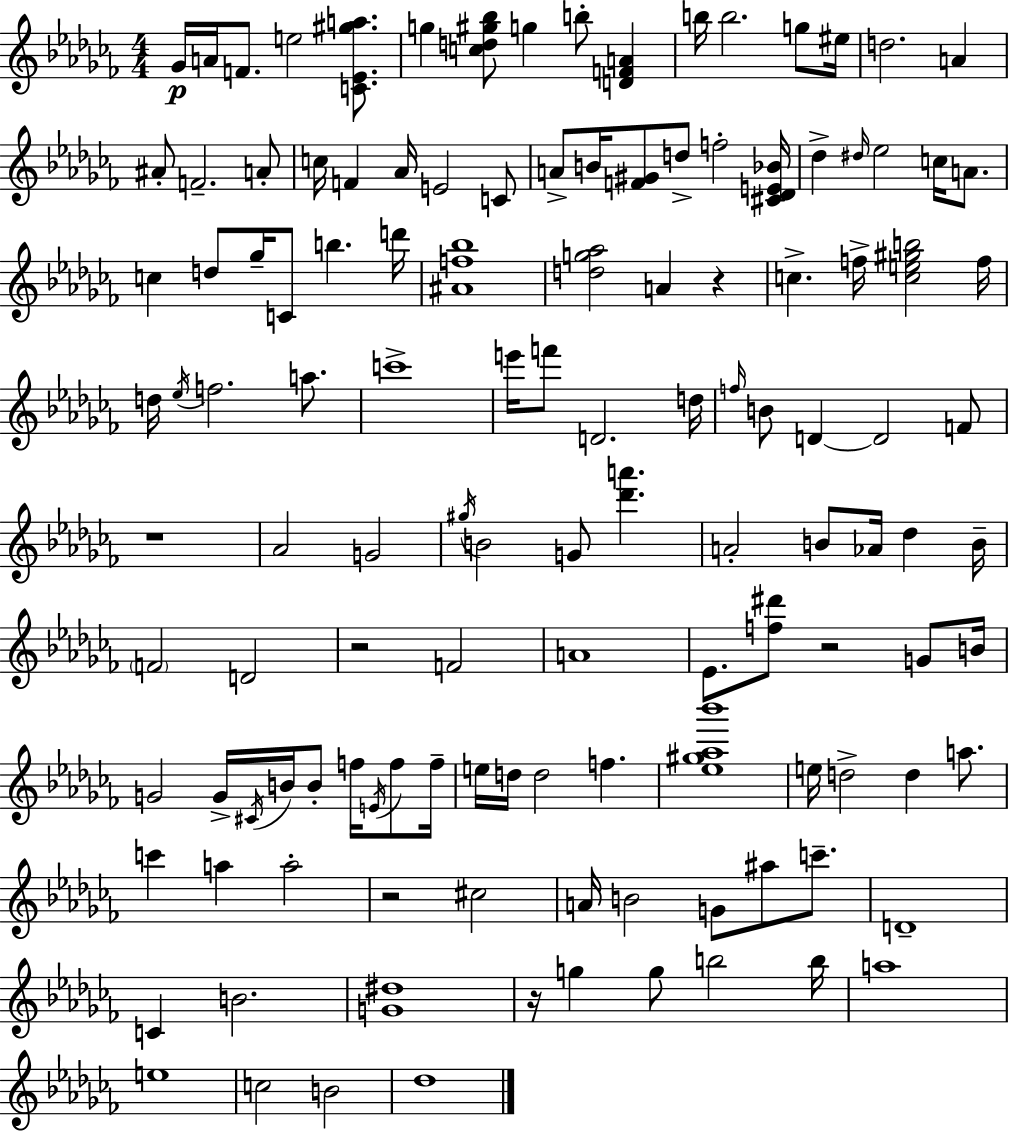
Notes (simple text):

Gb4/s A4/s F4/e. E5/h [C4,Eb4,G#5,A5]/e. G5/q [C5,D5,G#5,Bb5]/e G5/q B5/e [D4,F4,A4]/q B5/s B5/h. G5/e E#5/s D5/h. A4/q A#4/e F4/h. A4/e C5/s F4/q Ab4/s E4/h C4/e A4/e B4/s [F4,G#4]/e D5/e F5/h [C#4,Db4,E4,Bb4]/s Db5/q {D#5/s} Eb5/h C5/s A4/e. C5/q D5/e Gb5/s C4/e B5/q. D6/s [A#4,F5,Bb5]/w [D5,G5,Ab5]/h A4/q R/q C5/q. F5/s [C5,E5,G#5,B5]/h F5/s D5/s {Eb5/s} F5/h. A5/e. C6/w E6/s F6/e D4/h. D5/s {F5/s} B4/e D4/q D4/h F4/e R/w Ab4/h G4/h {G#5/s} B4/h G4/e [Db6,A6]/q. A4/h B4/e Ab4/s Db5/q B4/s F4/h D4/h R/h F4/h A4/w Eb4/e. [F5,D#6]/e R/h G4/e B4/s G4/h G4/s {C#4/s} B4/s B4/e F5/s {E4/s} F5/e F5/s E5/s D5/s D5/h F5/q. [Eb5,G#5,Ab5,Bb6]/w E5/s D5/h D5/q A5/e. C6/q A5/q A5/h R/h C#5/h A4/s B4/h G4/e A#5/e C6/e. D4/w C4/q B4/h. [G4,D#5]/w R/s G5/q G5/e B5/h B5/s A5/w E5/w C5/h B4/h Db5/w